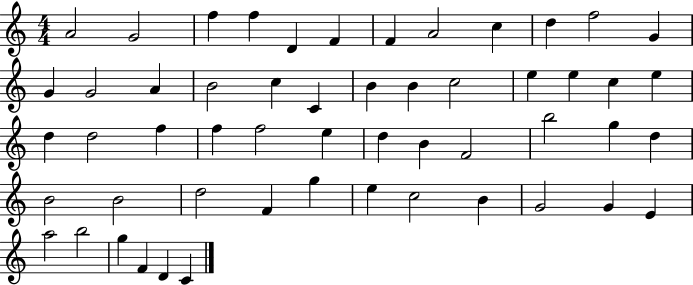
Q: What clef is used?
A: treble